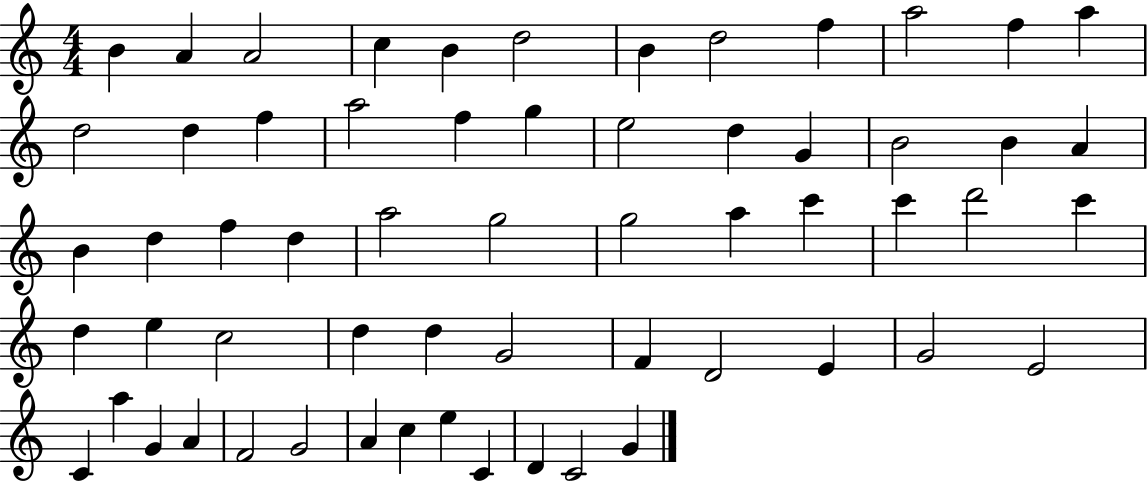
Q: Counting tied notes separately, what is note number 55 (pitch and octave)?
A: C5